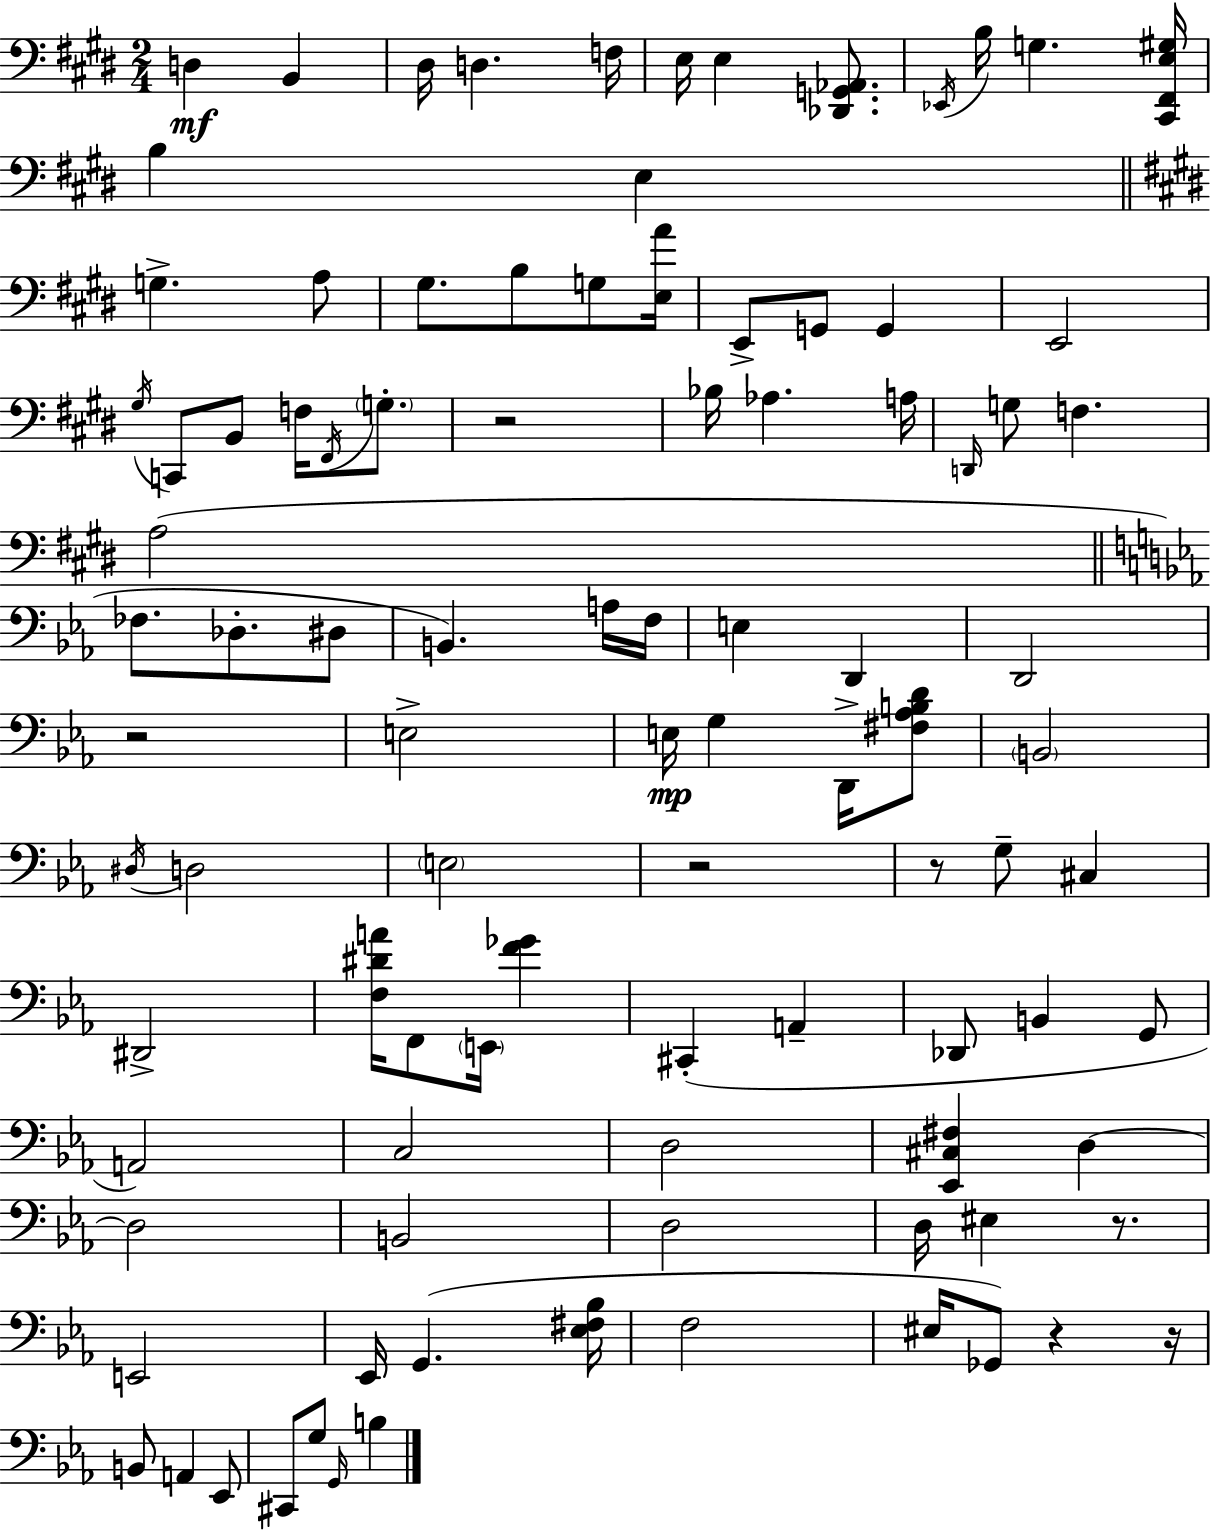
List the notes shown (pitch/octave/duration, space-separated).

D3/q B2/q D#3/s D3/q. F3/s E3/s E3/q [Db2,G2,Ab2]/e. {Eb2/s} B3/s G3/q. [C#2,F#2,E3,G#3]/s B3/q E3/q G3/q. A3/e G#3/e. B3/e G3/e [E3,A4]/s E2/e G2/e G2/q E2/h {G#3/s} C2/e B2/e F3/s {F#2/s} G3/e. R/h Bb3/s Ab3/q. A3/s {D2/s} G3/e F3/q. A3/h Fb3/e. Db3/e. D#3/e B2/q. A3/s F3/s E3/q D2/q D2/h R/h E3/h E3/s G3/q D2/s [F#3,Ab3,B3,D4]/e B2/h {D#3/s} D3/h E3/h R/h R/e G3/e C#3/q D#2/h [F3,D#4,A4]/s F2/e E2/s [F4,Gb4]/q C#2/q A2/q Db2/e B2/q G2/e A2/h C3/h D3/h [Eb2,C#3,F#3]/q D3/q D3/h B2/h D3/h D3/s E#3/q R/e. E2/h Eb2/s G2/q. [Eb3,F#3,Bb3]/s F3/h E#3/s Gb2/e R/q R/s B2/e A2/q Eb2/e C#2/e G3/e {G2/s} B3/q